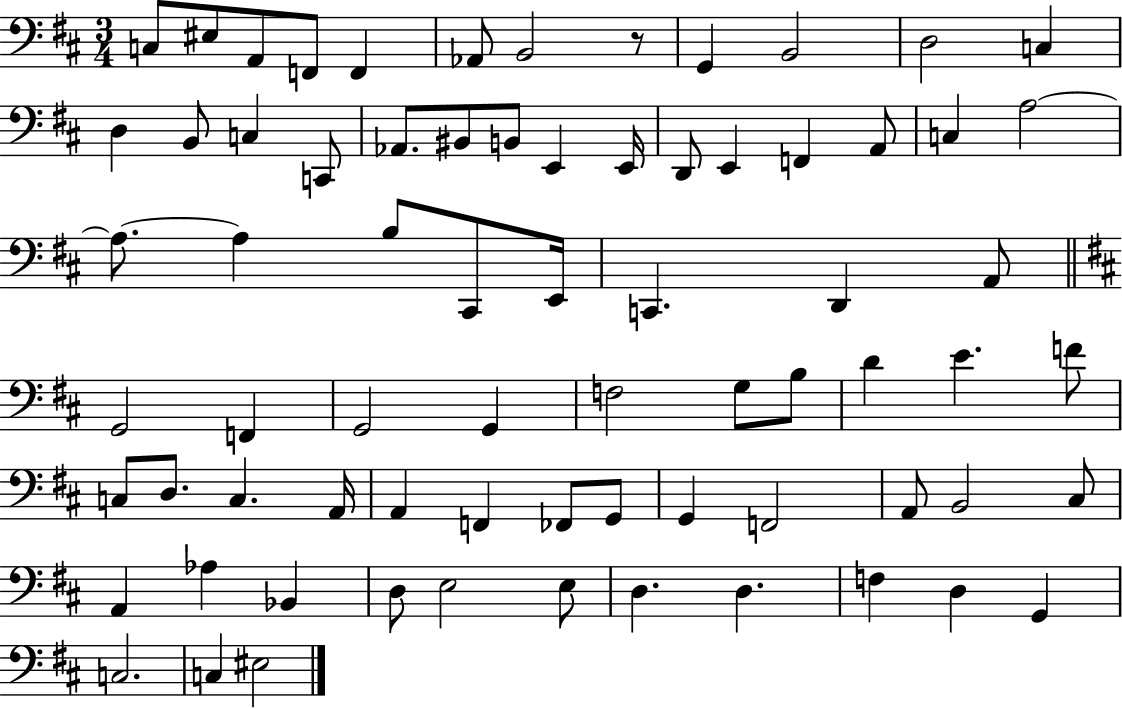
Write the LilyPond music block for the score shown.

{
  \clef bass
  \numericTimeSignature
  \time 3/4
  \key d \major
  c8 eis8 a,8 f,8 f,4 | aes,8 b,2 r8 | g,4 b,2 | d2 c4 | \break d4 b,8 c4 c,8 | aes,8. bis,8 b,8 e,4 e,16 | d,8 e,4 f,4 a,8 | c4 a2~ | \break a8.~ a4 b8 cis,8 e,16 | c,4. d,4 a,8 | \bar "||" \break \key d \major g,2 f,4 | g,2 g,4 | f2 g8 b8 | d'4 e'4. f'8 | \break c8 d8. c4. a,16 | a,4 f,4 fes,8 g,8 | g,4 f,2 | a,8 b,2 cis8 | \break a,4 aes4 bes,4 | d8 e2 e8 | d4. d4. | f4 d4 g,4 | \break c2. | c4 eis2 | \bar "|."
}